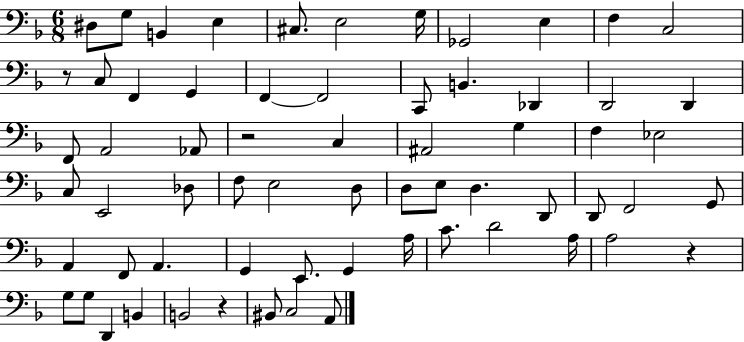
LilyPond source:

{
  \clef bass
  \numericTimeSignature
  \time 6/8
  \key f \major
  dis8 g8 b,4 e4 | cis8. e2 g16 | ges,2 e4 | f4 c2 | \break r8 c8 f,4 g,4 | f,4~ f,2 | c,8 b,4. des,4 | d,2 d,4 | \break f,8 a,2 aes,8 | r2 c4 | ais,2 g4 | f4 ees2 | \break c8 e,2 des8 | f8 e2 d8 | d8 e8 d4. d,8 | d,8 f,2 g,8 | \break a,4 f,8 a,4. | g,4 e,8. g,4 a16 | c'8. d'2 a16 | a2 r4 | \break g8 g8 d,4 b,4 | b,2 r4 | bis,8 c2 a,8 | \bar "|."
}